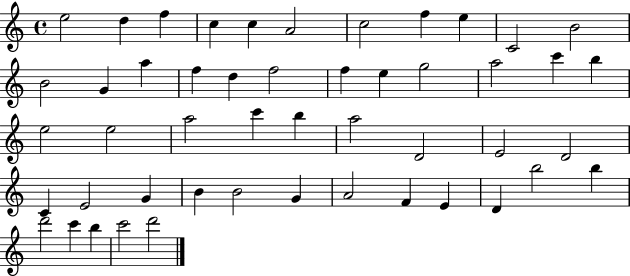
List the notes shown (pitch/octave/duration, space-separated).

E5/h D5/q F5/q C5/q C5/q A4/h C5/h F5/q E5/q C4/h B4/h B4/h G4/q A5/q F5/q D5/q F5/h F5/q E5/q G5/h A5/h C6/q B5/q E5/h E5/h A5/h C6/q B5/q A5/h D4/h E4/h D4/h C4/q E4/h G4/q B4/q B4/h G4/q A4/h F4/q E4/q D4/q B5/h B5/q D6/h C6/q B5/q C6/h D6/h